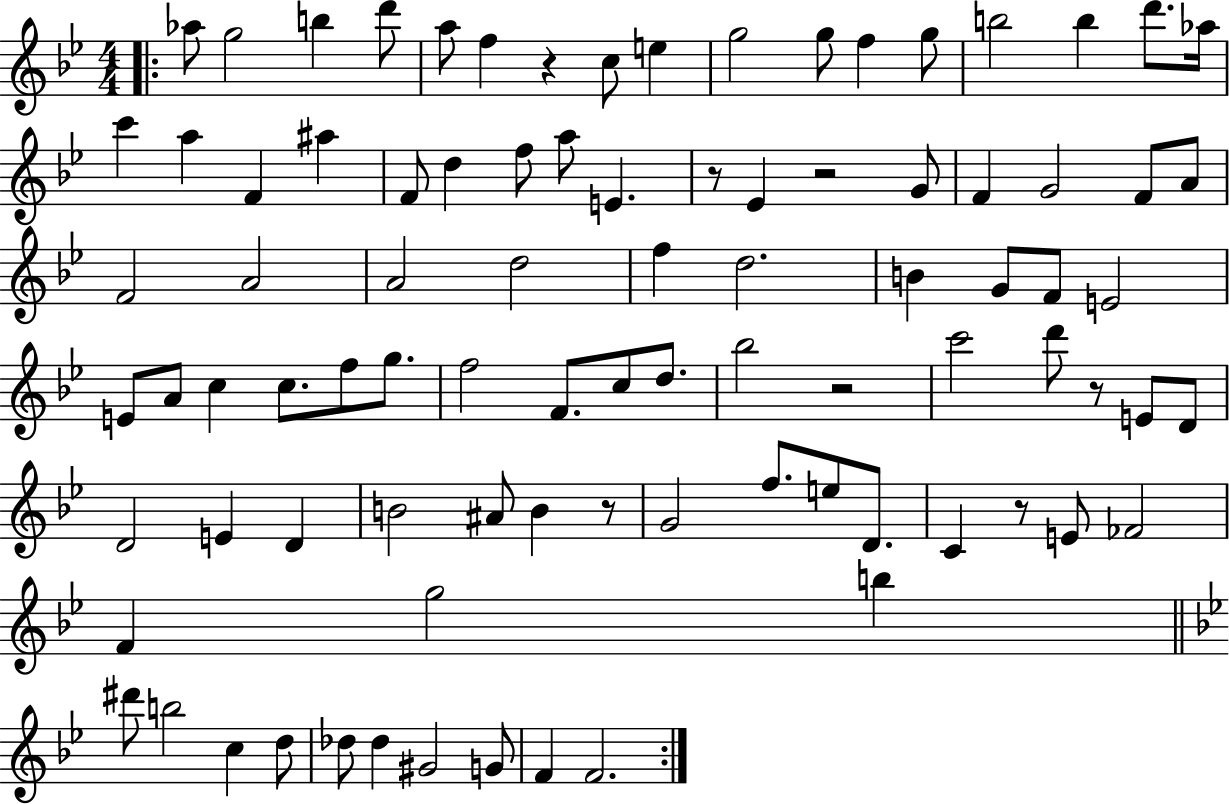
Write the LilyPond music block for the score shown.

{
  \clef treble
  \numericTimeSignature
  \time 4/4
  \key bes \major
  \repeat volta 2 { \bar ".|:" aes''8 g''2 b''4 d'''8 | a''8 f''4 r4 c''8 e''4 | g''2 g''8 f''4 g''8 | b''2 b''4 d'''8. aes''16 | \break c'''4 a''4 f'4 ais''4 | f'8 d''4 f''8 a''8 e'4. | r8 ees'4 r2 g'8 | f'4 g'2 f'8 a'8 | \break f'2 a'2 | a'2 d''2 | f''4 d''2. | b'4 g'8 f'8 e'2 | \break e'8 a'8 c''4 c''8. f''8 g''8. | f''2 f'8. c''8 d''8. | bes''2 r2 | c'''2 d'''8 r8 e'8 d'8 | \break d'2 e'4 d'4 | b'2 ais'8 b'4 r8 | g'2 f''8. e''8 d'8. | c'4 r8 e'8 fes'2 | \break f'4 g''2 b''4 | \bar "||" \break \key bes \major dis'''8 b''2 c''4 d''8 | des''8 des''4 gis'2 g'8 | f'4 f'2. | }
}